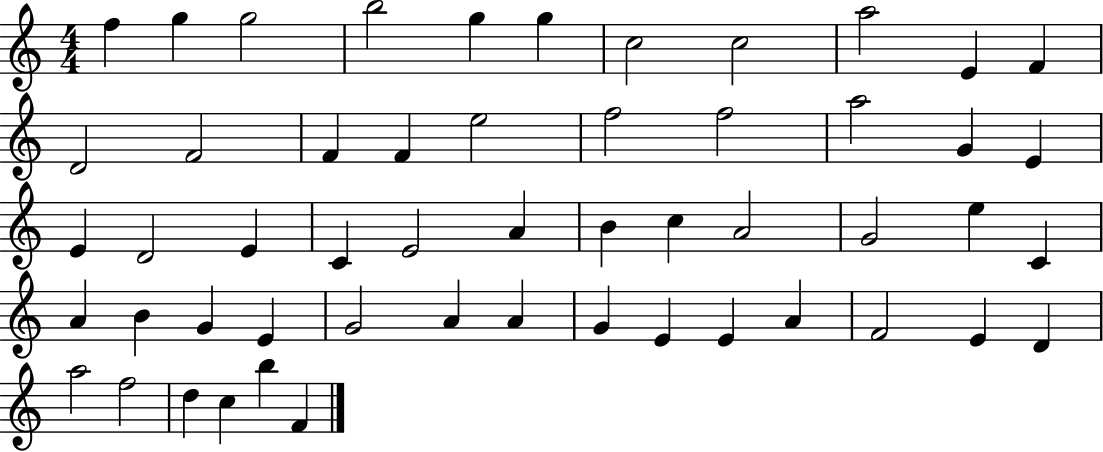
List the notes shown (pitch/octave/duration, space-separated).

F5/q G5/q G5/h B5/h G5/q G5/q C5/h C5/h A5/h E4/q F4/q D4/h F4/h F4/q F4/q E5/h F5/h F5/h A5/h G4/q E4/q E4/q D4/h E4/q C4/q E4/h A4/q B4/q C5/q A4/h G4/h E5/q C4/q A4/q B4/q G4/q E4/q G4/h A4/q A4/q G4/q E4/q E4/q A4/q F4/h E4/q D4/q A5/h F5/h D5/q C5/q B5/q F4/q